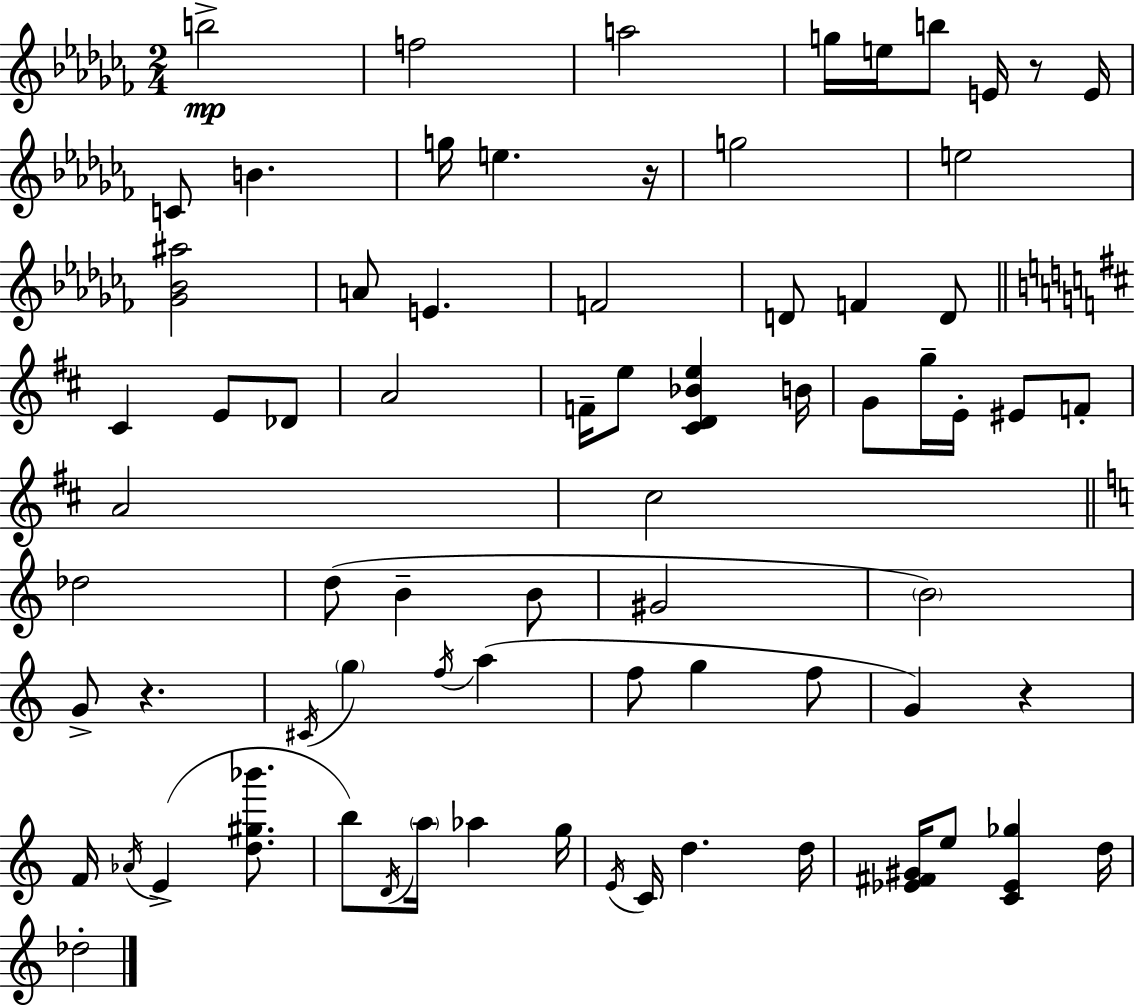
X:1
T:
M:2/4
L:1/8
K:Abm
!mp!!accent!=b4 | =f4 | =a4 | =g/2 =e/2 =b =E/2 z =E/2 |
=C =B3 | =g/2 =e3 z/2 | =g4 | =e4 |
[GB^a]4 | =A =E3 | =F4 | =D =F2 =D ||
K:D
C2 E _D | A4 | !tenuto!=F/2 e [CD_Be]2 =B/2 | G !tenuto!g/2 .E/2 ^E .=F |
A4 | c4 ||
K:C
_d4 | (d !tenuto!B2 B | ^G4 | B4) |
!accent!G z3 | {/^C/2} g2 {/f/2} (a2 | f g2 f | G2) z2 |
F/2 {/_A/2} (!accent!E2 [d^g_b']3/2 | b) {/D/2} a/2 _a2 g/2 | {/E/2} C/2 d3 d/2 | [_E^F^G]/2 =e [C_E_g]2 d/2 |
._d4 |]